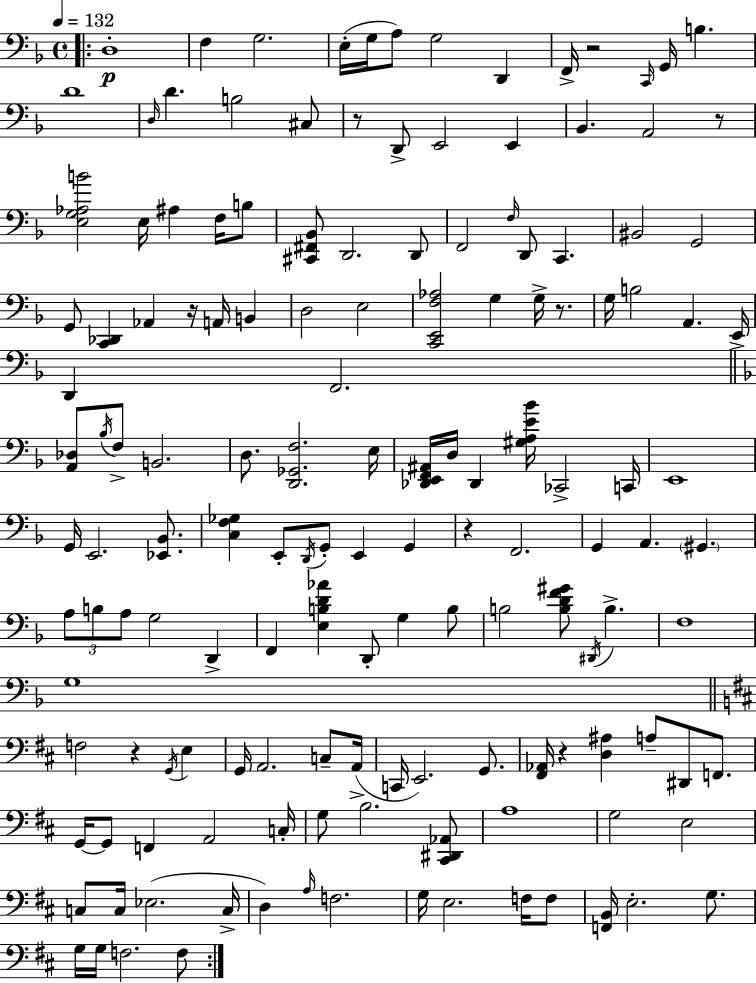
{
  \clef bass
  \time 4/4
  \defaultTimeSignature
  \key d \minor
  \tempo 4 = 132
  \repeat volta 2 { \bar ".|:" d1-.\p | f4 g2. | e16-.( g16 a8) g2 d,4 | f,16-> r2 \grace { c,16 } g,16 b4. | \break d'1 | \grace { d16 } d'4. b2 cis8 | r8 d,8-> e,2 e,4 | bes,4. a,2 r8 | \break <e g aes b'>2 e16 ais4 f16 b8 | <cis, fis, bes,>8 d,2. d,8 | f,2 \grace { f16 } d,8 c,4. | bis,2 g,2 | \break g,8 <c, des,>4 aes,4 r16 a,16 b,4 | d2 e2 | <c, e, f aes>2 g4 g16-> r8. | g16 b2 a,4. e,16-> | \break d,4 f,2. | \bar "||" \break \key d \minor <a, des>8 \acciaccatura { bes16 } f8-> b,2. | d8. <d, ges, f>2. e16 | <des, e, f, ais,>16 d16 des,4 <gis a e' bes'>16 ces,2-> c,16 | e,1 | \break g,16 e,2. <ees, bes,>8. | <c f ges>4 e,8-. \acciaccatura { d,16 } g,8-. e,4 g,4 | r4 f,2. | g,4 a,4. \parenthesize gis,4. | \break \tuplet 3/2 { a8 b8 a8 } g2 d,4-> | f,4 <e b d' aes'>4 d,8-. g4 b8 | b2 <b d' f' gis'>8 \acciaccatura { dis,16 } b4.-> | f1 | \break g1 | \bar "||" \break \key b \minor f2 r4 \acciaccatura { g,16 } e4 | g,16 a,2. c8-- a,16->( | c,16 e,2.) g,8. | <fis, aes,>16 r4 <d ais>4 a8-- dis,8 f,8. | \break g,16~ g,8 f,4 a,2 c16-. | g8 b2. <cis, dis, aes,>8 | a1 | g2 e2 | \break c8 c16 ees2.( c16-> | d4) \grace { a16 } f2. | g16 e2. f16 f8 | <f, b,>16 e2.-. g8. | \break g16 g16 f2. f8 | }
}